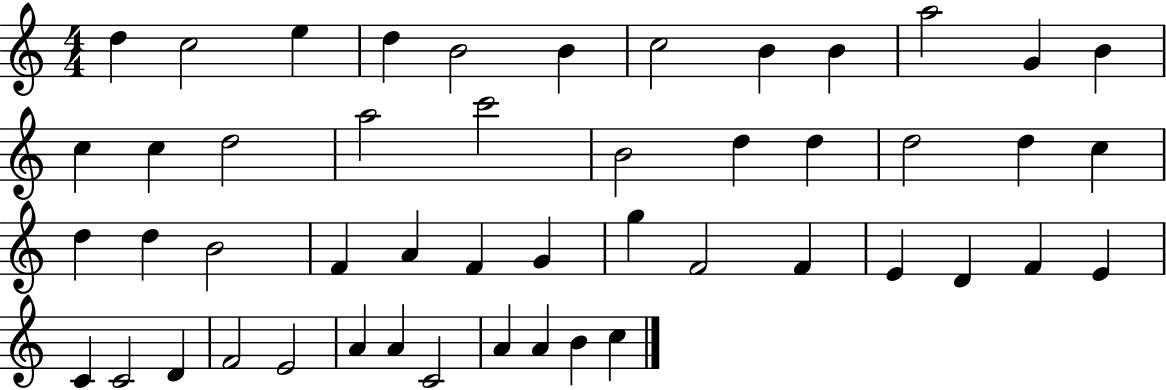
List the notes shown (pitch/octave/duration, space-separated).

D5/q C5/h E5/q D5/q B4/h B4/q C5/h B4/q B4/q A5/h G4/q B4/q C5/q C5/q D5/h A5/h C6/h B4/h D5/q D5/q D5/h D5/q C5/q D5/q D5/q B4/h F4/q A4/q F4/q G4/q G5/q F4/h F4/q E4/q D4/q F4/q E4/q C4/q C4/h D4/q F4/h E4/h A4/q A4/q C4/h A4/q A4/q B4/q C5/q